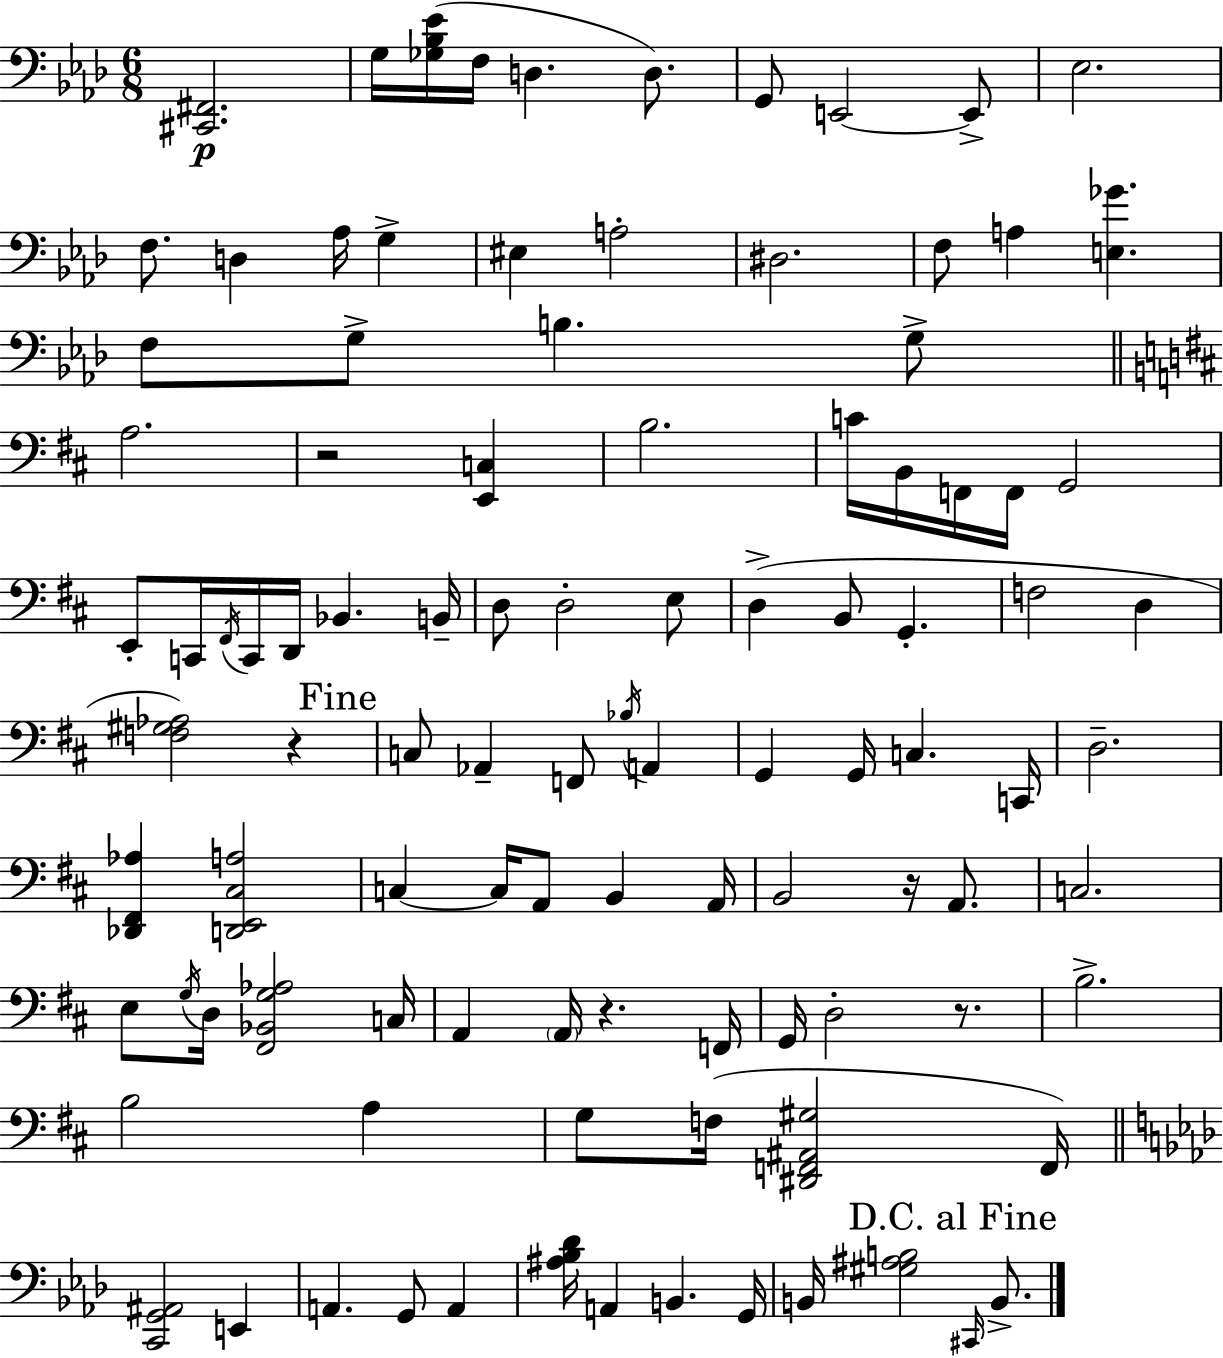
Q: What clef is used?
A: bass